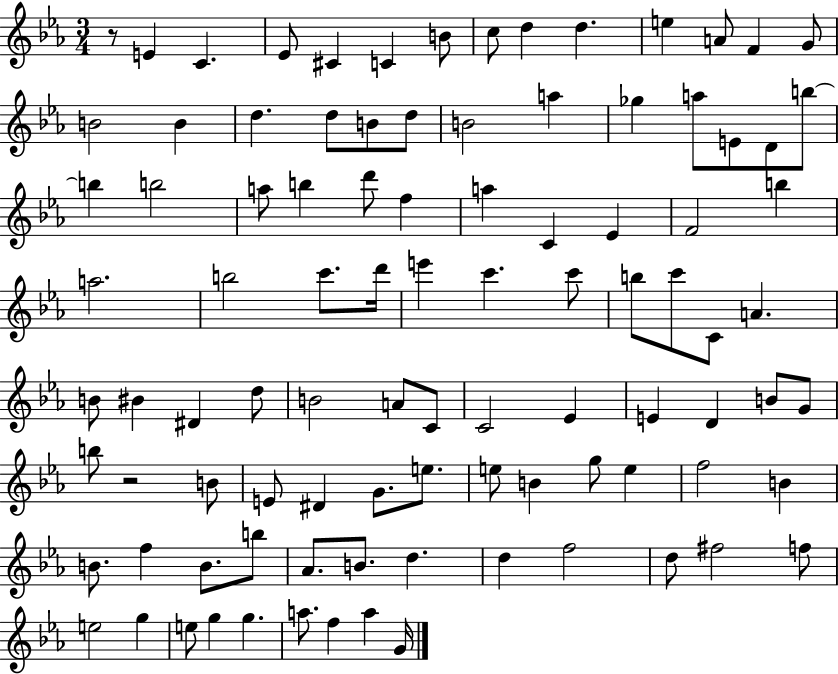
{
  \clef treble
  \numericTimeSignature
  \time 3/4
  \key ees \major
  r8 e'4 c'4. | ees'8 cis'4 c'4 b'8 | c''8 d''4 d''4. | e''4 a'8 f'4 g'8 | \break b'2 b'4 | d''4. d''8 b'8 d''8 | b'2 a''4 | ges''4 a''8 e'8 d'8 b''8~ | \break b''4 b''2 | a''8 b''4 d'''8 f''4 | a''4 c'4 ees'4 | f'2 b''4 | \break a''2. | b''2 c'''8. d'''16 | e'''4 c'''4. c'''8 | b''8 c'''8 c'8 a'4. | \break b'8 bis'4 dis'4 d''8 | b'2 a'8 c'8 | c'2 ees'4 | e'4 d'4 b'8 g'8 | \break b''8 r2 b'8 | e'8 dis'4 g'8. e''8. | e''8 b'4 g''8 e''4 | f''2 b'4 | \break b'8. f''4 b'8. b''8 | aes'8. b'8. d''4. | d''4 f''2 | d''8 fis''2 f''8 | \break e''2 g''4 | e''8 g''4 g''4. | a''8. f''4 a''4 g'16 | \bar "|."
}